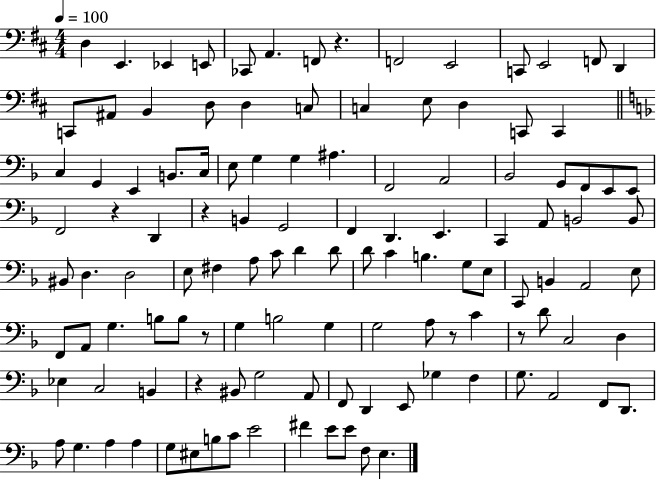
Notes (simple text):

D3/q E2/q. Eb2/q E2/e Cb2/e A2/q. F2/e R/q. F2/h E2/h C2/e E2/h F2/e D2/q C2/e A#2/e B2/q D3/e D3/q C3/e C3/q E3/e D3/q C2/e C2/q C3/q G2/q E2/q B2/e. C3/s E3/e G3/q G3/q A#3/q. F2/h A2/h Bb2/h G2/e F2/e E2/e E2/e F2/h R/q D2/q R/q B2/q G2/h F2/q D2/q. E2/q. C2/q A2/e B2/h B2/e B#2/e D3/q. D3/h E3/e F#3/q A3/e C4/e D4/q D4/e D4/e C4/q B3/q. G3/e E3/e C2/e B2/q A2/h E3/e F2/e A2/e G3/q. B3/e B3/e R/e G3/q B3/h G3/q G3/h A3/e R/e C4/q R/e D4/e C3/h D3/q Eb3/q C3/h B2/q R/q B#2/e G3/h A2/e F2/e D2/q E2/e Gb3/q F3/q G3/e. A2/h F2/e D2/e. A3/e G3/q. A3/q A3/q G3/e E#3/e B3/e C4/e E4/h F#4/q E4/e E4/e F3/e E3/q.